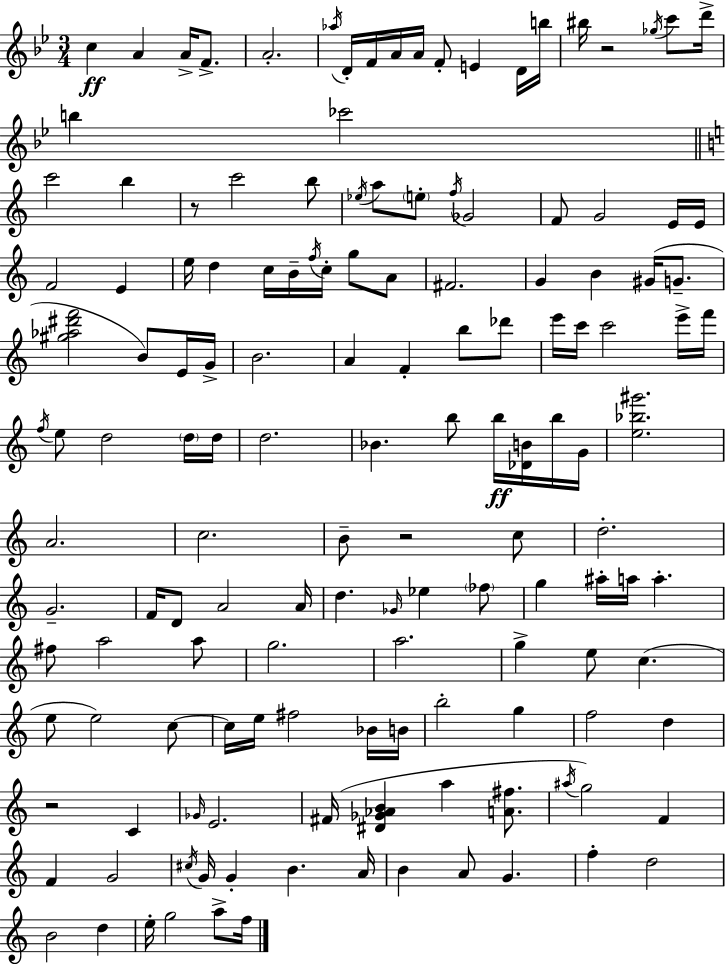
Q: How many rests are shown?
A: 4